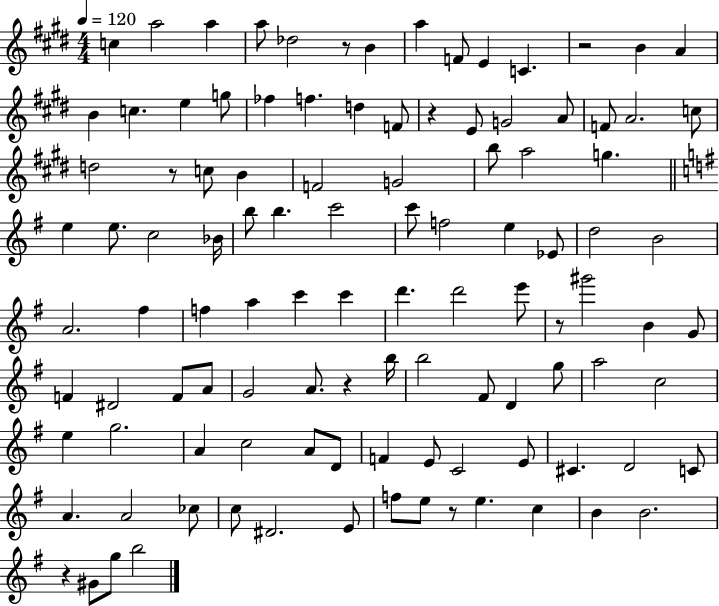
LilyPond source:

{
  \clef treble
  \numericTimeSignature
  \time 4/4
  \key e \major
  \tempo 4 = 120
  c''4 a''2 a''4 | a''8 des''2 r8 b'4 | a''4 f'8 e'4 c'4. | r2 b'4 a'4 | \break b'4 c''4. e''4 g''8 | fes''4 f''4. d''4 f'8 | r4 e'8 g'2 a'8 | f'8 a'2. c''8 | \break d''2 r8 c''8 b'4 | f'2 g'2 | b''8 a''2 g''4. | \bar "||" \break \key g \major e''4 e''8. c''2 bes'16 | b''8 b''4. c'''2 | c'''8 f''2 e''4 ees'8 | d''2 b'2 | \break a'2. fis''4 | f''4 a''4 c'''4 c'''4 | d'''4. d'''2 e'''8 | r8 gis'''2 b'4 g'8 | \break f'4 dis'2 f'8 a'8 | g'2 a'8. r4 b''16 | b''2 fis'8 d'4 g''8 | a''2 c''2 | \break e''4 g''2. | a'4 c''2 a'8 d'8 | f'4 e'8 c'2 e'8 | cis'4. d'2 c'8 | \break a'4. a'2 ces''8 | c''8 dis'2. e'8 | f''8 e''8 r8 e''4. c''4 | b'4 b'2. | \break r4 gis'8 g''8 b''2 | \bar "|."
}